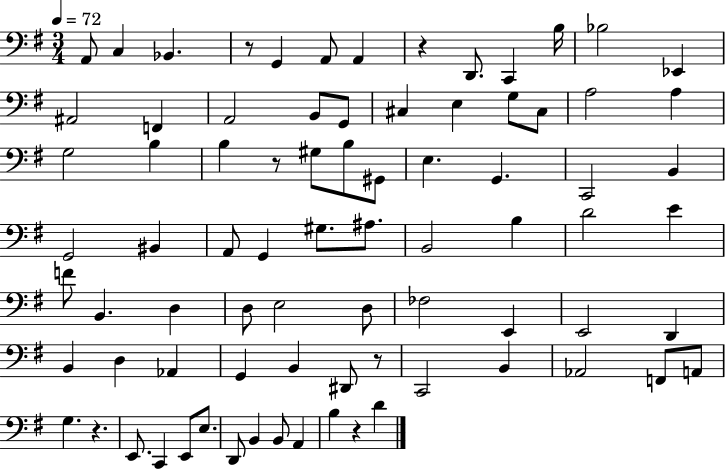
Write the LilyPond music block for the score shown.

{
  \clef bass
  \numericTimeSignature
  \time 3/4
  \key g \major
  \tempo 4 = 72
  a,8 c4 bes,4. | r8 g,4 a,8 a,4 | r4 d,8. c,4 b16 | bes2 ees,4 | \break ais,2 f,4 | a,2 b,8 g,8 | cis4 e4 g8 cis8 | a2 a4 | \break g2 b4 | b4 r8 gis8 b8 gis,8 | e4. g,4. | c,2 b,4 | \break g,2 bis,4 | a,8 g,4 gis8. ais8. | b,2 b4 | d'2 e'4 | \break f'8 b,4. d4 | d8 e2 d8 | fes2 e,4 | e,2 d,4 | \break b,4 d4 aes,4 | g,4 b,4 dis,8 r8 | c,2 b,4 | aes,2 f,8 a,8 | \break g4. r4. | e,8. c,4 e,8 e8. | d,8 b,4 b,8 a,4 | b4 r4 d'4 | \break \bar "|."
}